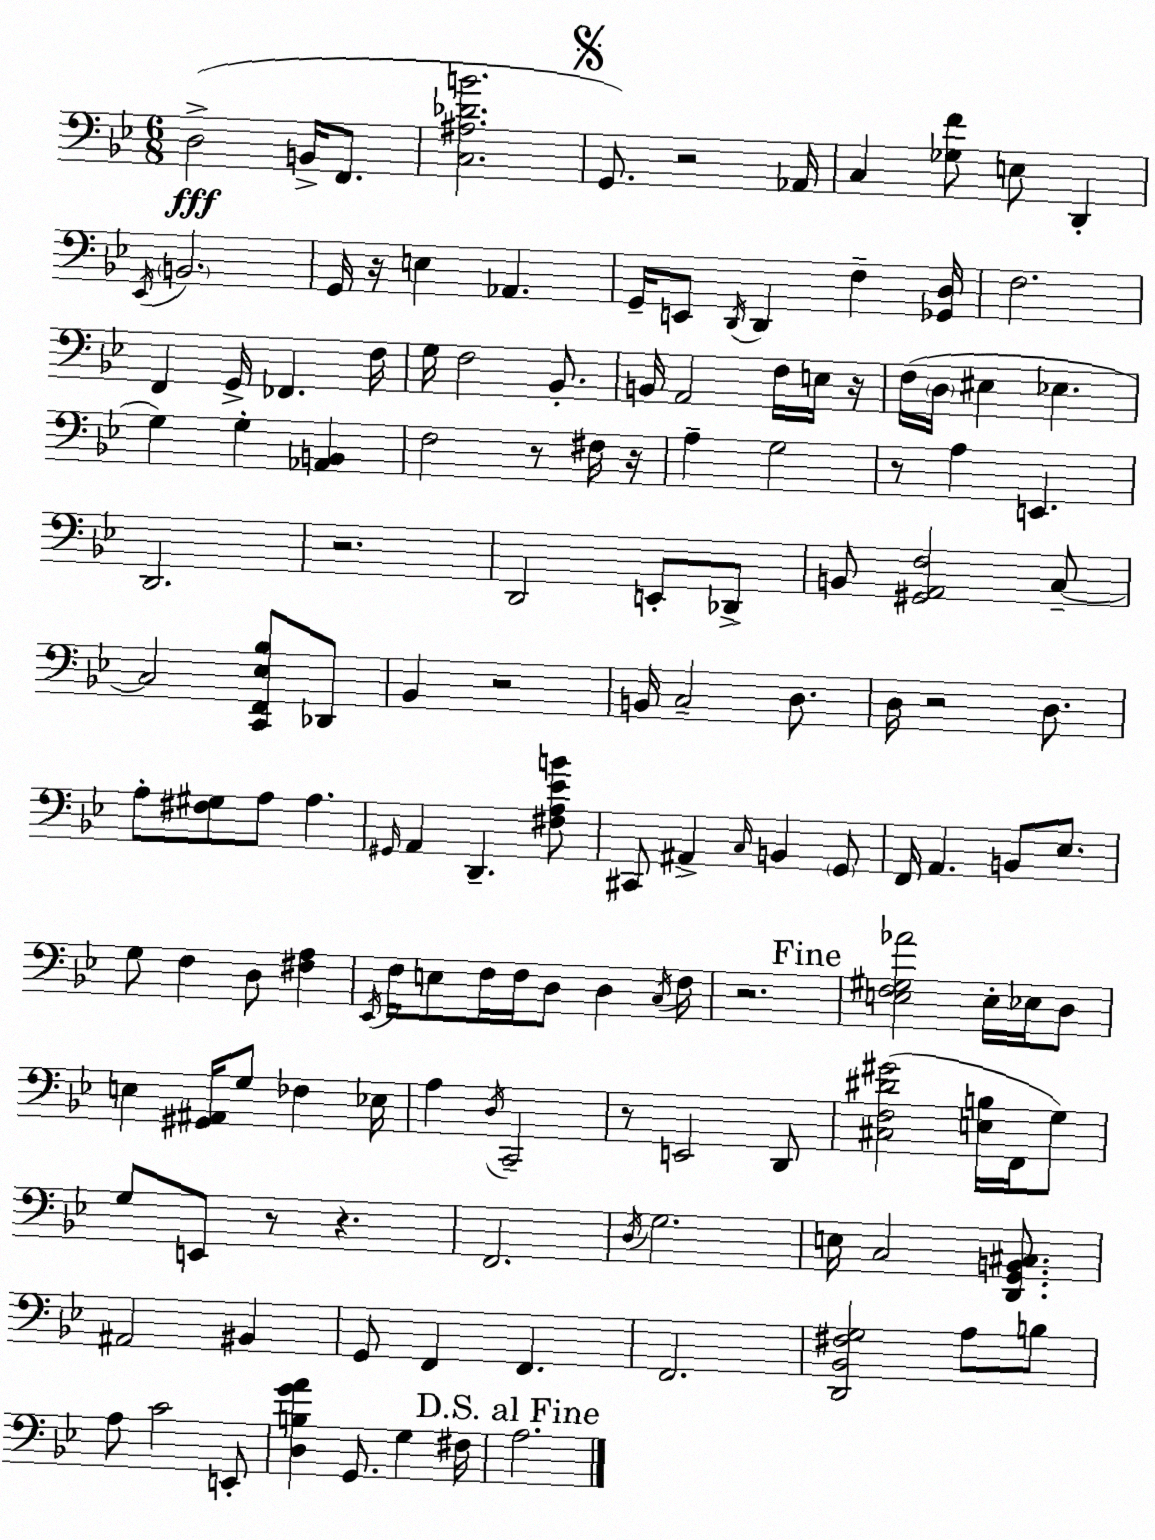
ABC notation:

X:1
T:
M:6/8
L:1/8
K:Gm clef=bass
(!fff!!accent!D,4 !accent!=B,,/2 F,,3/2 | [C,^A,_D=B]6 !segno!| G,,3/2) z4 _A,,/2 | C,2 [_G,F] =E, .D,,2 |
{/E,,/2} =B,,6 | G,,/2 z/2 =E,2 _A,,3 | !tenuto!G,,/2 =E,, {/D,,/2} D,,2 !tenuto!F,2 [_G,,D,]/2 | F,6 |
F,,2 !accent!G,,/2 _F,,3 =F,/2 | G,/2 F,4 .B,,3/2 | =B,,/2 A,,4 F,/2 =E,/2 z/2 | (F,/2 D,/2 ^E,2 _E,3 |
G,2) .G,2 [_A,,=B,,]2 | F,4 z ^F,/2 z/2 | !tenuto!A,2 G,4 | z A,2 =E,,3 |
D,,6 | z6 | D,,4 .=E,, !accent!_D,, | =B,, [^G,,A,,F,]4 !tenuto!C,- |
C,4 [C,,F,,E,B,] _D,, | B,,2 z4 | =B,,/2 !tenuto!C,4 D,3/2 | D,/2 z4 D,3/2 |
.A, [^F,^G,] A, A,3 | {^G,,/2} A,,2 !tenuto!D,,3 [^F,A,E=B] | ^C,, !accent!^A,,2 {=C,/2} =B,,2 G,, | F,,/2 A,,3 =B,, E,3/2 |
G, F,2 D, [^F,A,]2 | {/E,,/2} F,/2 =E, F,/2 F,/2 D, D,2 {/C,/2} F,/2 | z6 "^Fine"| [=E,F,^G,_A]4 .=E,/2 _E,/2 D, |
=E,2 [^G,,^A,,]/2 =G, _F,2 _E,/2 | A,2 {/D,/2} !tenuto!C,,4 | z =E,,4 D,, | ([^C,F,^D^G]4 [=E,=B,]/2 F,,/2 =G,) |
G, =E,, z z3 | F,,6 | {/D,/2} G,6 | =E,/2 C,4 [D,,G,,=B,,^C,]3/2 |
^A,,4 ^B,,2 | G,, F,,2 F,,3 | F,,6 | [D,,B,,^F,G,]4 A, =B, |
A, C4 .=E,, | [D,=B,GA]2 G,,3/2 G,2 ^F,/2 | A,6 "^D.S. al Fine"|]